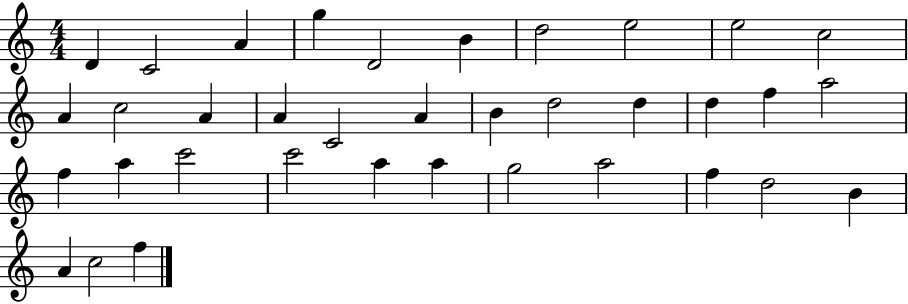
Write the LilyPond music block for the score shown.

{
  \clef treble
  \numericTimeSignature
  \time 4/4
  \key c \major
  d'4 c'2 a'4 | g''4 d'2 b'4 | d''2 e''2 | e''2 c''2 | \break a'4 c''2 a'4 | a'4 c'2 a'4 | b'4 d''2 d''4 | d''4 f''4 a''2 | \break f''4 a''4 c'''2 | c'''2 a''4 a''4 | g''2 a''2 | f''4 d''2 b'4 | \break a'4 c''2 f''4 | \bar "|."
}